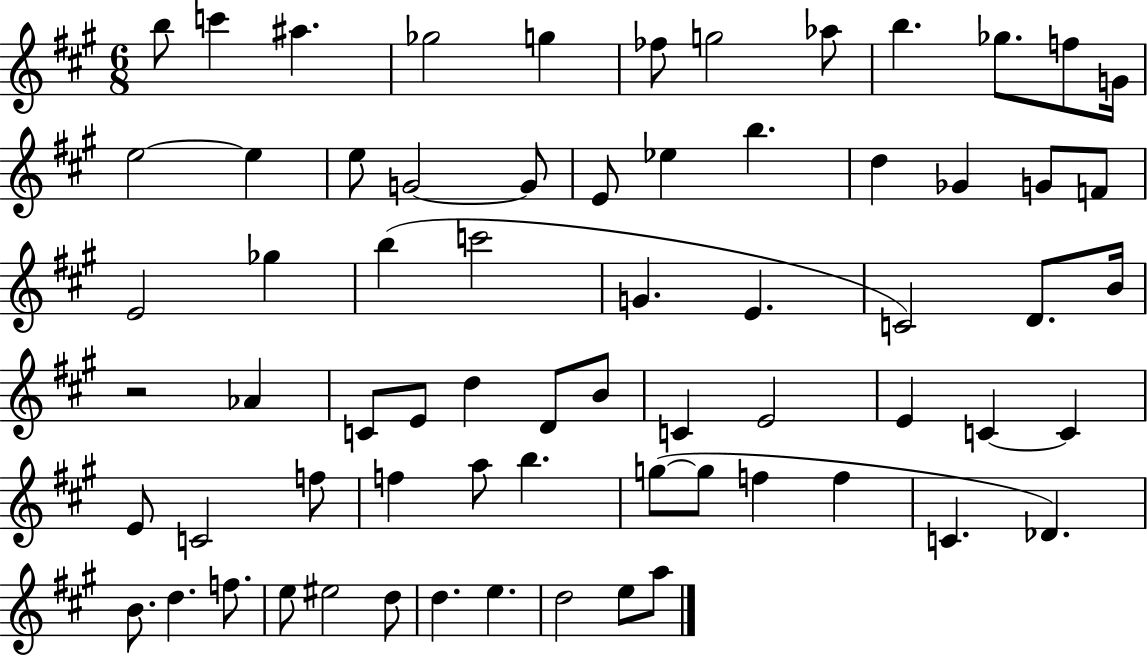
X:1
T:
M:6/8
L:1/8
K:A
b =c'2 ^a3 | _g4 =g2 | _f =g4 _a | b3 _g3/2 =f =G/2 |
e4- e2 | e =G4- =G | E _e2 b3 | d2 _G2 =G =F |
E4 _g2 | (b2 =c'4 | =G3 E3 | =C4) D3/2 B/2 |
z4 _A2 | =C E d2 D B | =C2 E4 | E2 =C2- =C2 |
E =C4 =f | =f2 a b3 | (=g- =g =f2 =f2 | =C3 _D3) |
B3/2 d3 =f3/2 | e ^e4 d | d3 e3 | d4 e a |]